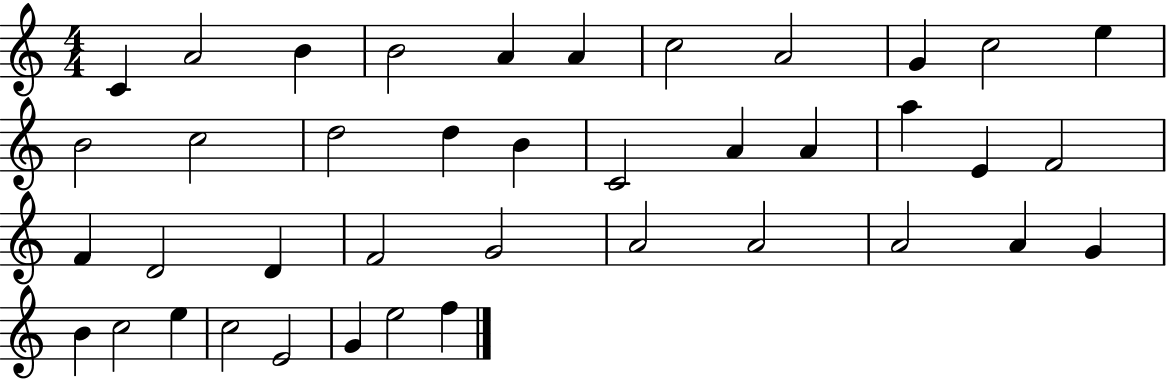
X:1
T:
M:4/4
L:1/8
K:C
C2 A4 B2 | B4 A2 A2 | c4 A4 | G2 c4 e2 |
B4 c4 | d4 d2 B2 | C4 A2 A2 | a2 E2 F4 |
F2 D4 D2 | F4 G4 | A4 A4 | A4 A2 G2 |
B2 c4 e2 | c4 E4 | G2 e4 f2 |]